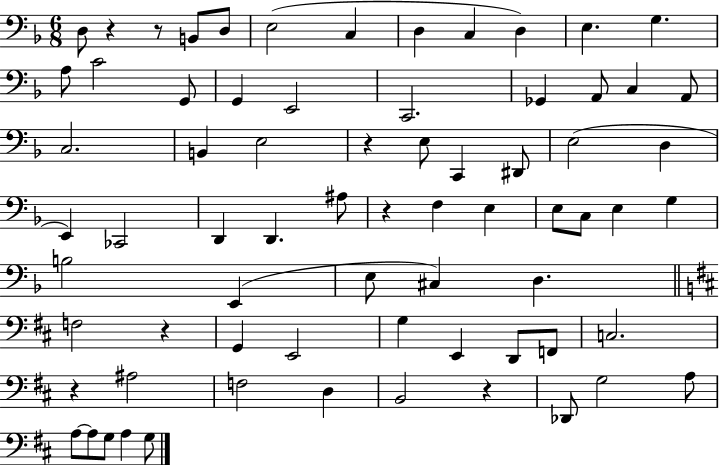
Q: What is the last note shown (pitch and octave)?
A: G3